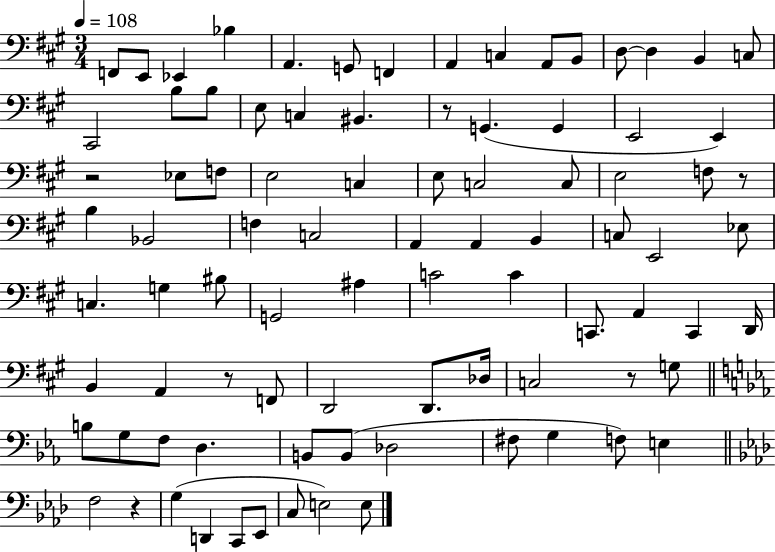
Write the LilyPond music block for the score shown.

{
  \clef bass
  \numericTimeSignature
  \time 3/4
  \key a \major
  \tempo 4 = 108
  f,8 e,8 ees,4 bes4 | a,4. g,8 f,4 | a,4 c4 a,8 b,8 | d8~ d4 b,4 c8 | \break cis,2 b8 b8 | e8 c4 bis,4. | r8 g,4.( g,4 | e,2 e,4) | \break r2 ees8 f8 | e2 c4 | e8 c2 c8 | e2 f8 r8 | \break b4 bes,2 | f4 c2 | a,4 a,4 b,4 | c8 e,2 ees8 | \break c4. g4 bis8 | g,2 ais4 | c'2 c'4 | c,8. a,4 c,4 d,16 | \break b,4 a,4 r8 f,8 | d,2 d,8. des16 | c2 r8 g8 | \bar "||" \break \key ees \major b8 g8 f8 d4. | b,8 b,8( des2 | fis8 g4 f8) e4 | \bar "||" \break \key f \minor f2 r4 | g4( d,4 c,8 ees,8 | c8 e2) e8 | \bar "|."
}